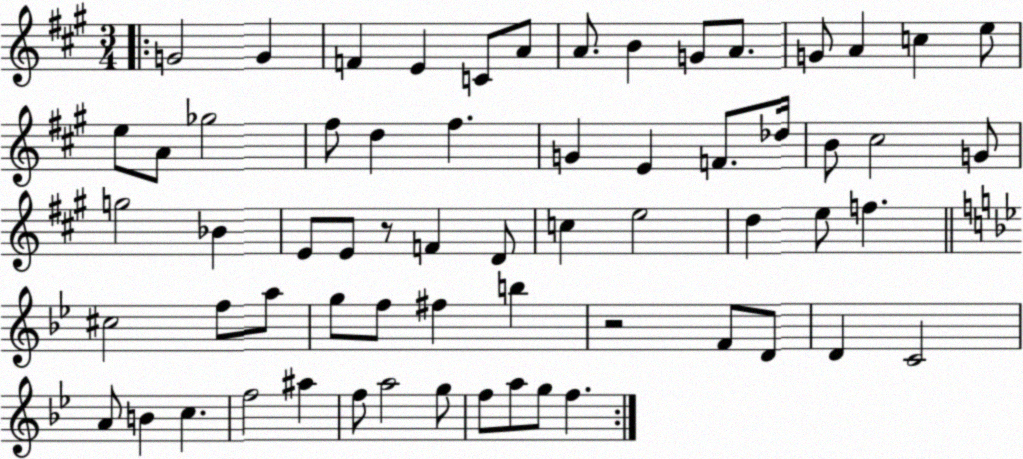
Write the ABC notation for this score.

X:1
T:
M:3/4
L:1/8
K:A
|: =G4 =G2 | =F2 E2 =C A | A3/2 B2 =G A3/2 | =G A2 =c2 e |
e A _g4 | f d2 f3 | =G2 E2 =F3/2 _d/2 | B c4 =G |
=g4 _B2 | E E z =F2 D | =c2 e4 | d2 e =f3 ||
K:Bb
^c4 f a | g f ^f2 =b2 | z4 F D | D2 C4 |
A =B2 c3 | f4 ^a2 | f a4 g | f a g f3 :|